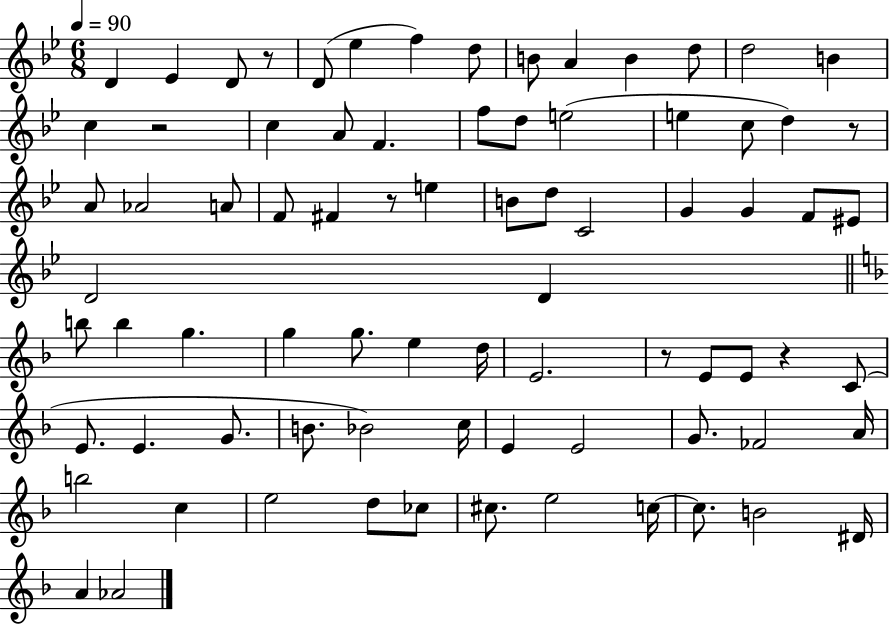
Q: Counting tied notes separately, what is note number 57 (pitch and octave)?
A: E4